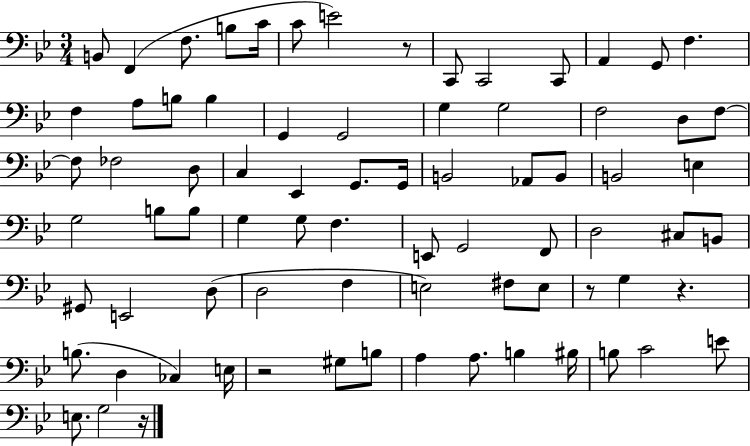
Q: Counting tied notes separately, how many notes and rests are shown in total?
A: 77